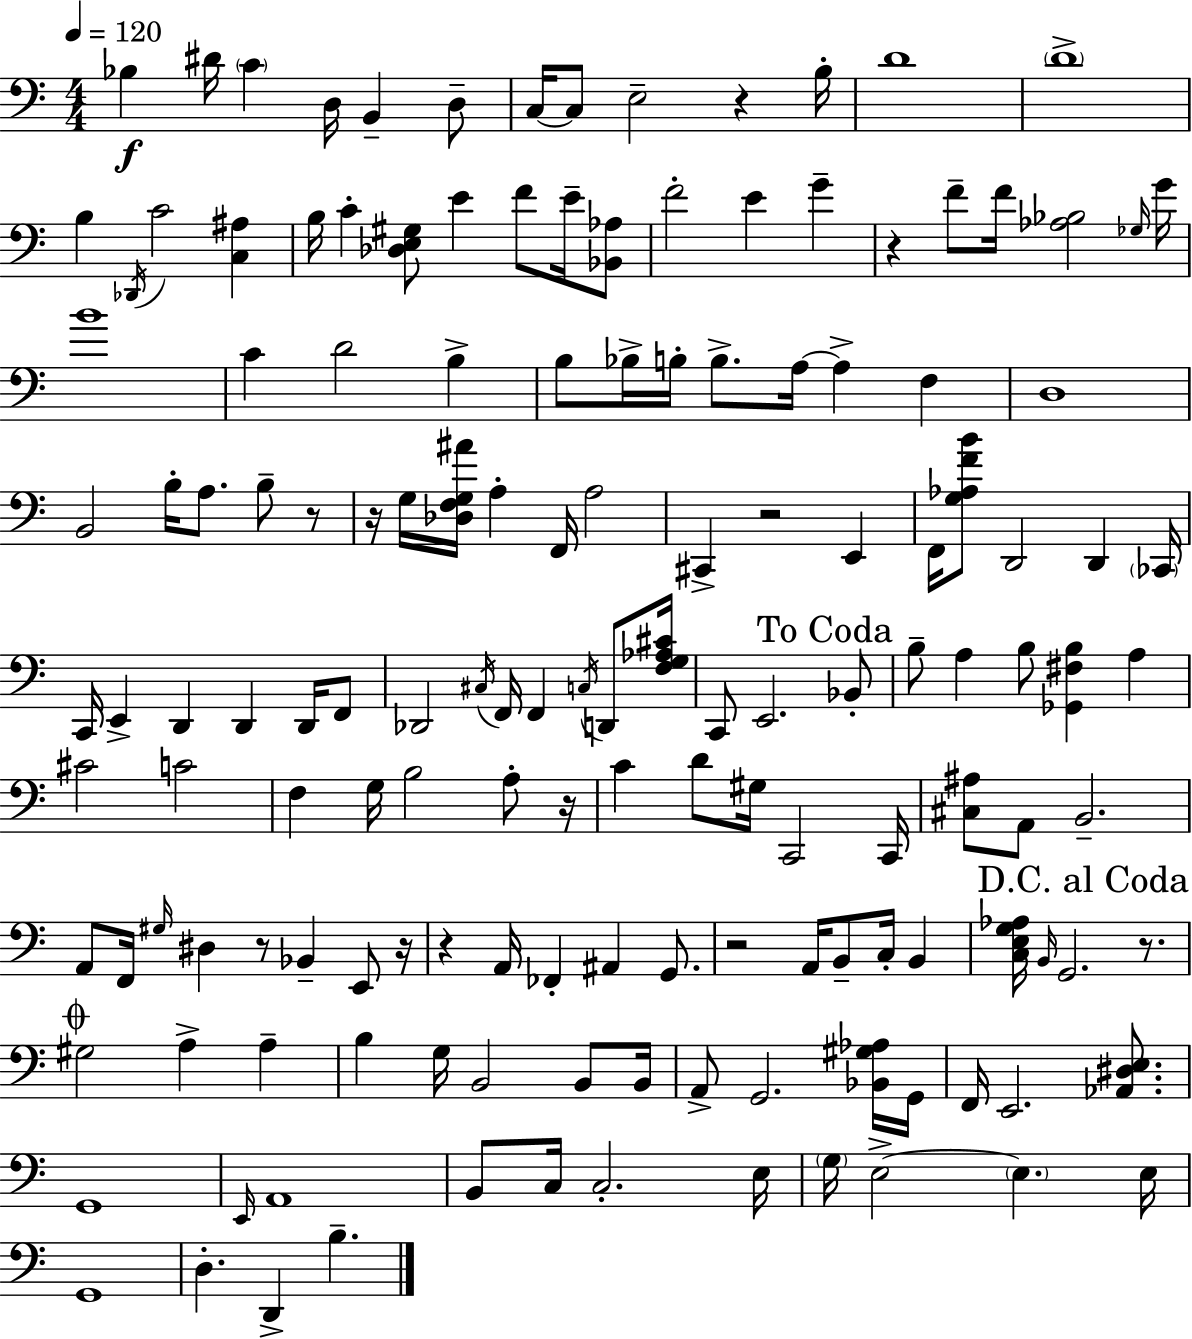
{
  \clef bass
  \numericTimeSignature
  \time 4/4
  \key a \minor
  \tempo 4 = 120
  bes4\f dis'16 \parenthesize c'4 d16 b,4-- d8-- | c16~ c8 e2-- r4 b16-. | d'1 | \parenthesize d'1-> | \break b4 \acciaccatura { des,16 } c'2 <c ais>4 | b16 c'4-. <des e gis>8 e'4 f'8 e'16-- <bes, aes>8 | f'2-. e'4 g'4-- | r4 f'8-- f'16 <aes bes>2 \grace { ges16 } g'16 | \break b'1 | c'4 d'2 b4-> | b8 bes16-> b16-. b8.-> a16~ a4-> f4 | d1 | \break b,2 b16-. a8. b8-- r8 | r16 g16 <des f g ais'>16 a4-. f,16 a2 | cis,4-> r2 e,4 | f,16 <g aes f' b'>8 d,2 d,4 \parenthesize ces,16 | \break c,16 e,4-> d,4 d,4 d,16 f,8 | des,2 \acciaccatura { cis16 } f,16 f,4 \acciaccatura { c16 } d,8 <f g aes cis'>16 | c,8 e,2. bes,8-. | \once \override Score.RehearsalMark.break-visibility = #begin-of-line-invisible \once \override Score.RehearsalMark.self-alignment-X = #RIGHT \mark "To Coda" b8-- a4 b8 <ges, fis b>4 a4 | \break cis'2 c'2 | f4 g16 b2 a8-. r16 | c'4 d'8 gis16 c,2 c,16 | <cis ais>8 a,8 b,2.-- | \break a,8 f,16 \grace { gis16 } dis4 r8 bes,4-- e,8 r16 | r4 a,16 fes,4-. ais,4 g,8. | r2 a,16 b,8-- c16-. b,4 | <c e g aes>16 \grace { b,16 } g,2. r8. | \break \once \override Score.RehearsalMark.break-visibility = #begin-of-line-invisible \once \override Score.RehearsalMark.self-alignment-X = #RIGHT \mark "D.C. al Coda" <>^\markup { \musicglyph "scripts.coda" } gis2 a4-> a4-- | b4 g16 b,2 b,8 b,16 | a,8-> g,2. <bes, gis aes>16 g,16 | f,16 e,2. <aes, dis e>8. | \break g,1 | \grace { e,16 } a,1 | b,8 c16 c2.-. e16 | \parenthesize g16 e2->~ \parenthesize e4. e16 | \break g,1 | d4.-. d,4-> b4.-- | \bar "|."
}